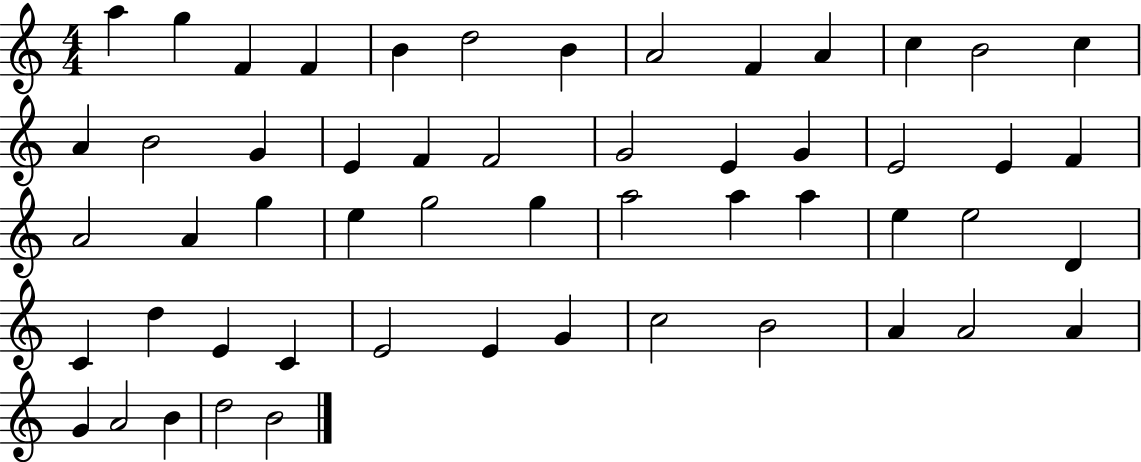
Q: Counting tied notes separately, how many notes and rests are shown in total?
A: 54